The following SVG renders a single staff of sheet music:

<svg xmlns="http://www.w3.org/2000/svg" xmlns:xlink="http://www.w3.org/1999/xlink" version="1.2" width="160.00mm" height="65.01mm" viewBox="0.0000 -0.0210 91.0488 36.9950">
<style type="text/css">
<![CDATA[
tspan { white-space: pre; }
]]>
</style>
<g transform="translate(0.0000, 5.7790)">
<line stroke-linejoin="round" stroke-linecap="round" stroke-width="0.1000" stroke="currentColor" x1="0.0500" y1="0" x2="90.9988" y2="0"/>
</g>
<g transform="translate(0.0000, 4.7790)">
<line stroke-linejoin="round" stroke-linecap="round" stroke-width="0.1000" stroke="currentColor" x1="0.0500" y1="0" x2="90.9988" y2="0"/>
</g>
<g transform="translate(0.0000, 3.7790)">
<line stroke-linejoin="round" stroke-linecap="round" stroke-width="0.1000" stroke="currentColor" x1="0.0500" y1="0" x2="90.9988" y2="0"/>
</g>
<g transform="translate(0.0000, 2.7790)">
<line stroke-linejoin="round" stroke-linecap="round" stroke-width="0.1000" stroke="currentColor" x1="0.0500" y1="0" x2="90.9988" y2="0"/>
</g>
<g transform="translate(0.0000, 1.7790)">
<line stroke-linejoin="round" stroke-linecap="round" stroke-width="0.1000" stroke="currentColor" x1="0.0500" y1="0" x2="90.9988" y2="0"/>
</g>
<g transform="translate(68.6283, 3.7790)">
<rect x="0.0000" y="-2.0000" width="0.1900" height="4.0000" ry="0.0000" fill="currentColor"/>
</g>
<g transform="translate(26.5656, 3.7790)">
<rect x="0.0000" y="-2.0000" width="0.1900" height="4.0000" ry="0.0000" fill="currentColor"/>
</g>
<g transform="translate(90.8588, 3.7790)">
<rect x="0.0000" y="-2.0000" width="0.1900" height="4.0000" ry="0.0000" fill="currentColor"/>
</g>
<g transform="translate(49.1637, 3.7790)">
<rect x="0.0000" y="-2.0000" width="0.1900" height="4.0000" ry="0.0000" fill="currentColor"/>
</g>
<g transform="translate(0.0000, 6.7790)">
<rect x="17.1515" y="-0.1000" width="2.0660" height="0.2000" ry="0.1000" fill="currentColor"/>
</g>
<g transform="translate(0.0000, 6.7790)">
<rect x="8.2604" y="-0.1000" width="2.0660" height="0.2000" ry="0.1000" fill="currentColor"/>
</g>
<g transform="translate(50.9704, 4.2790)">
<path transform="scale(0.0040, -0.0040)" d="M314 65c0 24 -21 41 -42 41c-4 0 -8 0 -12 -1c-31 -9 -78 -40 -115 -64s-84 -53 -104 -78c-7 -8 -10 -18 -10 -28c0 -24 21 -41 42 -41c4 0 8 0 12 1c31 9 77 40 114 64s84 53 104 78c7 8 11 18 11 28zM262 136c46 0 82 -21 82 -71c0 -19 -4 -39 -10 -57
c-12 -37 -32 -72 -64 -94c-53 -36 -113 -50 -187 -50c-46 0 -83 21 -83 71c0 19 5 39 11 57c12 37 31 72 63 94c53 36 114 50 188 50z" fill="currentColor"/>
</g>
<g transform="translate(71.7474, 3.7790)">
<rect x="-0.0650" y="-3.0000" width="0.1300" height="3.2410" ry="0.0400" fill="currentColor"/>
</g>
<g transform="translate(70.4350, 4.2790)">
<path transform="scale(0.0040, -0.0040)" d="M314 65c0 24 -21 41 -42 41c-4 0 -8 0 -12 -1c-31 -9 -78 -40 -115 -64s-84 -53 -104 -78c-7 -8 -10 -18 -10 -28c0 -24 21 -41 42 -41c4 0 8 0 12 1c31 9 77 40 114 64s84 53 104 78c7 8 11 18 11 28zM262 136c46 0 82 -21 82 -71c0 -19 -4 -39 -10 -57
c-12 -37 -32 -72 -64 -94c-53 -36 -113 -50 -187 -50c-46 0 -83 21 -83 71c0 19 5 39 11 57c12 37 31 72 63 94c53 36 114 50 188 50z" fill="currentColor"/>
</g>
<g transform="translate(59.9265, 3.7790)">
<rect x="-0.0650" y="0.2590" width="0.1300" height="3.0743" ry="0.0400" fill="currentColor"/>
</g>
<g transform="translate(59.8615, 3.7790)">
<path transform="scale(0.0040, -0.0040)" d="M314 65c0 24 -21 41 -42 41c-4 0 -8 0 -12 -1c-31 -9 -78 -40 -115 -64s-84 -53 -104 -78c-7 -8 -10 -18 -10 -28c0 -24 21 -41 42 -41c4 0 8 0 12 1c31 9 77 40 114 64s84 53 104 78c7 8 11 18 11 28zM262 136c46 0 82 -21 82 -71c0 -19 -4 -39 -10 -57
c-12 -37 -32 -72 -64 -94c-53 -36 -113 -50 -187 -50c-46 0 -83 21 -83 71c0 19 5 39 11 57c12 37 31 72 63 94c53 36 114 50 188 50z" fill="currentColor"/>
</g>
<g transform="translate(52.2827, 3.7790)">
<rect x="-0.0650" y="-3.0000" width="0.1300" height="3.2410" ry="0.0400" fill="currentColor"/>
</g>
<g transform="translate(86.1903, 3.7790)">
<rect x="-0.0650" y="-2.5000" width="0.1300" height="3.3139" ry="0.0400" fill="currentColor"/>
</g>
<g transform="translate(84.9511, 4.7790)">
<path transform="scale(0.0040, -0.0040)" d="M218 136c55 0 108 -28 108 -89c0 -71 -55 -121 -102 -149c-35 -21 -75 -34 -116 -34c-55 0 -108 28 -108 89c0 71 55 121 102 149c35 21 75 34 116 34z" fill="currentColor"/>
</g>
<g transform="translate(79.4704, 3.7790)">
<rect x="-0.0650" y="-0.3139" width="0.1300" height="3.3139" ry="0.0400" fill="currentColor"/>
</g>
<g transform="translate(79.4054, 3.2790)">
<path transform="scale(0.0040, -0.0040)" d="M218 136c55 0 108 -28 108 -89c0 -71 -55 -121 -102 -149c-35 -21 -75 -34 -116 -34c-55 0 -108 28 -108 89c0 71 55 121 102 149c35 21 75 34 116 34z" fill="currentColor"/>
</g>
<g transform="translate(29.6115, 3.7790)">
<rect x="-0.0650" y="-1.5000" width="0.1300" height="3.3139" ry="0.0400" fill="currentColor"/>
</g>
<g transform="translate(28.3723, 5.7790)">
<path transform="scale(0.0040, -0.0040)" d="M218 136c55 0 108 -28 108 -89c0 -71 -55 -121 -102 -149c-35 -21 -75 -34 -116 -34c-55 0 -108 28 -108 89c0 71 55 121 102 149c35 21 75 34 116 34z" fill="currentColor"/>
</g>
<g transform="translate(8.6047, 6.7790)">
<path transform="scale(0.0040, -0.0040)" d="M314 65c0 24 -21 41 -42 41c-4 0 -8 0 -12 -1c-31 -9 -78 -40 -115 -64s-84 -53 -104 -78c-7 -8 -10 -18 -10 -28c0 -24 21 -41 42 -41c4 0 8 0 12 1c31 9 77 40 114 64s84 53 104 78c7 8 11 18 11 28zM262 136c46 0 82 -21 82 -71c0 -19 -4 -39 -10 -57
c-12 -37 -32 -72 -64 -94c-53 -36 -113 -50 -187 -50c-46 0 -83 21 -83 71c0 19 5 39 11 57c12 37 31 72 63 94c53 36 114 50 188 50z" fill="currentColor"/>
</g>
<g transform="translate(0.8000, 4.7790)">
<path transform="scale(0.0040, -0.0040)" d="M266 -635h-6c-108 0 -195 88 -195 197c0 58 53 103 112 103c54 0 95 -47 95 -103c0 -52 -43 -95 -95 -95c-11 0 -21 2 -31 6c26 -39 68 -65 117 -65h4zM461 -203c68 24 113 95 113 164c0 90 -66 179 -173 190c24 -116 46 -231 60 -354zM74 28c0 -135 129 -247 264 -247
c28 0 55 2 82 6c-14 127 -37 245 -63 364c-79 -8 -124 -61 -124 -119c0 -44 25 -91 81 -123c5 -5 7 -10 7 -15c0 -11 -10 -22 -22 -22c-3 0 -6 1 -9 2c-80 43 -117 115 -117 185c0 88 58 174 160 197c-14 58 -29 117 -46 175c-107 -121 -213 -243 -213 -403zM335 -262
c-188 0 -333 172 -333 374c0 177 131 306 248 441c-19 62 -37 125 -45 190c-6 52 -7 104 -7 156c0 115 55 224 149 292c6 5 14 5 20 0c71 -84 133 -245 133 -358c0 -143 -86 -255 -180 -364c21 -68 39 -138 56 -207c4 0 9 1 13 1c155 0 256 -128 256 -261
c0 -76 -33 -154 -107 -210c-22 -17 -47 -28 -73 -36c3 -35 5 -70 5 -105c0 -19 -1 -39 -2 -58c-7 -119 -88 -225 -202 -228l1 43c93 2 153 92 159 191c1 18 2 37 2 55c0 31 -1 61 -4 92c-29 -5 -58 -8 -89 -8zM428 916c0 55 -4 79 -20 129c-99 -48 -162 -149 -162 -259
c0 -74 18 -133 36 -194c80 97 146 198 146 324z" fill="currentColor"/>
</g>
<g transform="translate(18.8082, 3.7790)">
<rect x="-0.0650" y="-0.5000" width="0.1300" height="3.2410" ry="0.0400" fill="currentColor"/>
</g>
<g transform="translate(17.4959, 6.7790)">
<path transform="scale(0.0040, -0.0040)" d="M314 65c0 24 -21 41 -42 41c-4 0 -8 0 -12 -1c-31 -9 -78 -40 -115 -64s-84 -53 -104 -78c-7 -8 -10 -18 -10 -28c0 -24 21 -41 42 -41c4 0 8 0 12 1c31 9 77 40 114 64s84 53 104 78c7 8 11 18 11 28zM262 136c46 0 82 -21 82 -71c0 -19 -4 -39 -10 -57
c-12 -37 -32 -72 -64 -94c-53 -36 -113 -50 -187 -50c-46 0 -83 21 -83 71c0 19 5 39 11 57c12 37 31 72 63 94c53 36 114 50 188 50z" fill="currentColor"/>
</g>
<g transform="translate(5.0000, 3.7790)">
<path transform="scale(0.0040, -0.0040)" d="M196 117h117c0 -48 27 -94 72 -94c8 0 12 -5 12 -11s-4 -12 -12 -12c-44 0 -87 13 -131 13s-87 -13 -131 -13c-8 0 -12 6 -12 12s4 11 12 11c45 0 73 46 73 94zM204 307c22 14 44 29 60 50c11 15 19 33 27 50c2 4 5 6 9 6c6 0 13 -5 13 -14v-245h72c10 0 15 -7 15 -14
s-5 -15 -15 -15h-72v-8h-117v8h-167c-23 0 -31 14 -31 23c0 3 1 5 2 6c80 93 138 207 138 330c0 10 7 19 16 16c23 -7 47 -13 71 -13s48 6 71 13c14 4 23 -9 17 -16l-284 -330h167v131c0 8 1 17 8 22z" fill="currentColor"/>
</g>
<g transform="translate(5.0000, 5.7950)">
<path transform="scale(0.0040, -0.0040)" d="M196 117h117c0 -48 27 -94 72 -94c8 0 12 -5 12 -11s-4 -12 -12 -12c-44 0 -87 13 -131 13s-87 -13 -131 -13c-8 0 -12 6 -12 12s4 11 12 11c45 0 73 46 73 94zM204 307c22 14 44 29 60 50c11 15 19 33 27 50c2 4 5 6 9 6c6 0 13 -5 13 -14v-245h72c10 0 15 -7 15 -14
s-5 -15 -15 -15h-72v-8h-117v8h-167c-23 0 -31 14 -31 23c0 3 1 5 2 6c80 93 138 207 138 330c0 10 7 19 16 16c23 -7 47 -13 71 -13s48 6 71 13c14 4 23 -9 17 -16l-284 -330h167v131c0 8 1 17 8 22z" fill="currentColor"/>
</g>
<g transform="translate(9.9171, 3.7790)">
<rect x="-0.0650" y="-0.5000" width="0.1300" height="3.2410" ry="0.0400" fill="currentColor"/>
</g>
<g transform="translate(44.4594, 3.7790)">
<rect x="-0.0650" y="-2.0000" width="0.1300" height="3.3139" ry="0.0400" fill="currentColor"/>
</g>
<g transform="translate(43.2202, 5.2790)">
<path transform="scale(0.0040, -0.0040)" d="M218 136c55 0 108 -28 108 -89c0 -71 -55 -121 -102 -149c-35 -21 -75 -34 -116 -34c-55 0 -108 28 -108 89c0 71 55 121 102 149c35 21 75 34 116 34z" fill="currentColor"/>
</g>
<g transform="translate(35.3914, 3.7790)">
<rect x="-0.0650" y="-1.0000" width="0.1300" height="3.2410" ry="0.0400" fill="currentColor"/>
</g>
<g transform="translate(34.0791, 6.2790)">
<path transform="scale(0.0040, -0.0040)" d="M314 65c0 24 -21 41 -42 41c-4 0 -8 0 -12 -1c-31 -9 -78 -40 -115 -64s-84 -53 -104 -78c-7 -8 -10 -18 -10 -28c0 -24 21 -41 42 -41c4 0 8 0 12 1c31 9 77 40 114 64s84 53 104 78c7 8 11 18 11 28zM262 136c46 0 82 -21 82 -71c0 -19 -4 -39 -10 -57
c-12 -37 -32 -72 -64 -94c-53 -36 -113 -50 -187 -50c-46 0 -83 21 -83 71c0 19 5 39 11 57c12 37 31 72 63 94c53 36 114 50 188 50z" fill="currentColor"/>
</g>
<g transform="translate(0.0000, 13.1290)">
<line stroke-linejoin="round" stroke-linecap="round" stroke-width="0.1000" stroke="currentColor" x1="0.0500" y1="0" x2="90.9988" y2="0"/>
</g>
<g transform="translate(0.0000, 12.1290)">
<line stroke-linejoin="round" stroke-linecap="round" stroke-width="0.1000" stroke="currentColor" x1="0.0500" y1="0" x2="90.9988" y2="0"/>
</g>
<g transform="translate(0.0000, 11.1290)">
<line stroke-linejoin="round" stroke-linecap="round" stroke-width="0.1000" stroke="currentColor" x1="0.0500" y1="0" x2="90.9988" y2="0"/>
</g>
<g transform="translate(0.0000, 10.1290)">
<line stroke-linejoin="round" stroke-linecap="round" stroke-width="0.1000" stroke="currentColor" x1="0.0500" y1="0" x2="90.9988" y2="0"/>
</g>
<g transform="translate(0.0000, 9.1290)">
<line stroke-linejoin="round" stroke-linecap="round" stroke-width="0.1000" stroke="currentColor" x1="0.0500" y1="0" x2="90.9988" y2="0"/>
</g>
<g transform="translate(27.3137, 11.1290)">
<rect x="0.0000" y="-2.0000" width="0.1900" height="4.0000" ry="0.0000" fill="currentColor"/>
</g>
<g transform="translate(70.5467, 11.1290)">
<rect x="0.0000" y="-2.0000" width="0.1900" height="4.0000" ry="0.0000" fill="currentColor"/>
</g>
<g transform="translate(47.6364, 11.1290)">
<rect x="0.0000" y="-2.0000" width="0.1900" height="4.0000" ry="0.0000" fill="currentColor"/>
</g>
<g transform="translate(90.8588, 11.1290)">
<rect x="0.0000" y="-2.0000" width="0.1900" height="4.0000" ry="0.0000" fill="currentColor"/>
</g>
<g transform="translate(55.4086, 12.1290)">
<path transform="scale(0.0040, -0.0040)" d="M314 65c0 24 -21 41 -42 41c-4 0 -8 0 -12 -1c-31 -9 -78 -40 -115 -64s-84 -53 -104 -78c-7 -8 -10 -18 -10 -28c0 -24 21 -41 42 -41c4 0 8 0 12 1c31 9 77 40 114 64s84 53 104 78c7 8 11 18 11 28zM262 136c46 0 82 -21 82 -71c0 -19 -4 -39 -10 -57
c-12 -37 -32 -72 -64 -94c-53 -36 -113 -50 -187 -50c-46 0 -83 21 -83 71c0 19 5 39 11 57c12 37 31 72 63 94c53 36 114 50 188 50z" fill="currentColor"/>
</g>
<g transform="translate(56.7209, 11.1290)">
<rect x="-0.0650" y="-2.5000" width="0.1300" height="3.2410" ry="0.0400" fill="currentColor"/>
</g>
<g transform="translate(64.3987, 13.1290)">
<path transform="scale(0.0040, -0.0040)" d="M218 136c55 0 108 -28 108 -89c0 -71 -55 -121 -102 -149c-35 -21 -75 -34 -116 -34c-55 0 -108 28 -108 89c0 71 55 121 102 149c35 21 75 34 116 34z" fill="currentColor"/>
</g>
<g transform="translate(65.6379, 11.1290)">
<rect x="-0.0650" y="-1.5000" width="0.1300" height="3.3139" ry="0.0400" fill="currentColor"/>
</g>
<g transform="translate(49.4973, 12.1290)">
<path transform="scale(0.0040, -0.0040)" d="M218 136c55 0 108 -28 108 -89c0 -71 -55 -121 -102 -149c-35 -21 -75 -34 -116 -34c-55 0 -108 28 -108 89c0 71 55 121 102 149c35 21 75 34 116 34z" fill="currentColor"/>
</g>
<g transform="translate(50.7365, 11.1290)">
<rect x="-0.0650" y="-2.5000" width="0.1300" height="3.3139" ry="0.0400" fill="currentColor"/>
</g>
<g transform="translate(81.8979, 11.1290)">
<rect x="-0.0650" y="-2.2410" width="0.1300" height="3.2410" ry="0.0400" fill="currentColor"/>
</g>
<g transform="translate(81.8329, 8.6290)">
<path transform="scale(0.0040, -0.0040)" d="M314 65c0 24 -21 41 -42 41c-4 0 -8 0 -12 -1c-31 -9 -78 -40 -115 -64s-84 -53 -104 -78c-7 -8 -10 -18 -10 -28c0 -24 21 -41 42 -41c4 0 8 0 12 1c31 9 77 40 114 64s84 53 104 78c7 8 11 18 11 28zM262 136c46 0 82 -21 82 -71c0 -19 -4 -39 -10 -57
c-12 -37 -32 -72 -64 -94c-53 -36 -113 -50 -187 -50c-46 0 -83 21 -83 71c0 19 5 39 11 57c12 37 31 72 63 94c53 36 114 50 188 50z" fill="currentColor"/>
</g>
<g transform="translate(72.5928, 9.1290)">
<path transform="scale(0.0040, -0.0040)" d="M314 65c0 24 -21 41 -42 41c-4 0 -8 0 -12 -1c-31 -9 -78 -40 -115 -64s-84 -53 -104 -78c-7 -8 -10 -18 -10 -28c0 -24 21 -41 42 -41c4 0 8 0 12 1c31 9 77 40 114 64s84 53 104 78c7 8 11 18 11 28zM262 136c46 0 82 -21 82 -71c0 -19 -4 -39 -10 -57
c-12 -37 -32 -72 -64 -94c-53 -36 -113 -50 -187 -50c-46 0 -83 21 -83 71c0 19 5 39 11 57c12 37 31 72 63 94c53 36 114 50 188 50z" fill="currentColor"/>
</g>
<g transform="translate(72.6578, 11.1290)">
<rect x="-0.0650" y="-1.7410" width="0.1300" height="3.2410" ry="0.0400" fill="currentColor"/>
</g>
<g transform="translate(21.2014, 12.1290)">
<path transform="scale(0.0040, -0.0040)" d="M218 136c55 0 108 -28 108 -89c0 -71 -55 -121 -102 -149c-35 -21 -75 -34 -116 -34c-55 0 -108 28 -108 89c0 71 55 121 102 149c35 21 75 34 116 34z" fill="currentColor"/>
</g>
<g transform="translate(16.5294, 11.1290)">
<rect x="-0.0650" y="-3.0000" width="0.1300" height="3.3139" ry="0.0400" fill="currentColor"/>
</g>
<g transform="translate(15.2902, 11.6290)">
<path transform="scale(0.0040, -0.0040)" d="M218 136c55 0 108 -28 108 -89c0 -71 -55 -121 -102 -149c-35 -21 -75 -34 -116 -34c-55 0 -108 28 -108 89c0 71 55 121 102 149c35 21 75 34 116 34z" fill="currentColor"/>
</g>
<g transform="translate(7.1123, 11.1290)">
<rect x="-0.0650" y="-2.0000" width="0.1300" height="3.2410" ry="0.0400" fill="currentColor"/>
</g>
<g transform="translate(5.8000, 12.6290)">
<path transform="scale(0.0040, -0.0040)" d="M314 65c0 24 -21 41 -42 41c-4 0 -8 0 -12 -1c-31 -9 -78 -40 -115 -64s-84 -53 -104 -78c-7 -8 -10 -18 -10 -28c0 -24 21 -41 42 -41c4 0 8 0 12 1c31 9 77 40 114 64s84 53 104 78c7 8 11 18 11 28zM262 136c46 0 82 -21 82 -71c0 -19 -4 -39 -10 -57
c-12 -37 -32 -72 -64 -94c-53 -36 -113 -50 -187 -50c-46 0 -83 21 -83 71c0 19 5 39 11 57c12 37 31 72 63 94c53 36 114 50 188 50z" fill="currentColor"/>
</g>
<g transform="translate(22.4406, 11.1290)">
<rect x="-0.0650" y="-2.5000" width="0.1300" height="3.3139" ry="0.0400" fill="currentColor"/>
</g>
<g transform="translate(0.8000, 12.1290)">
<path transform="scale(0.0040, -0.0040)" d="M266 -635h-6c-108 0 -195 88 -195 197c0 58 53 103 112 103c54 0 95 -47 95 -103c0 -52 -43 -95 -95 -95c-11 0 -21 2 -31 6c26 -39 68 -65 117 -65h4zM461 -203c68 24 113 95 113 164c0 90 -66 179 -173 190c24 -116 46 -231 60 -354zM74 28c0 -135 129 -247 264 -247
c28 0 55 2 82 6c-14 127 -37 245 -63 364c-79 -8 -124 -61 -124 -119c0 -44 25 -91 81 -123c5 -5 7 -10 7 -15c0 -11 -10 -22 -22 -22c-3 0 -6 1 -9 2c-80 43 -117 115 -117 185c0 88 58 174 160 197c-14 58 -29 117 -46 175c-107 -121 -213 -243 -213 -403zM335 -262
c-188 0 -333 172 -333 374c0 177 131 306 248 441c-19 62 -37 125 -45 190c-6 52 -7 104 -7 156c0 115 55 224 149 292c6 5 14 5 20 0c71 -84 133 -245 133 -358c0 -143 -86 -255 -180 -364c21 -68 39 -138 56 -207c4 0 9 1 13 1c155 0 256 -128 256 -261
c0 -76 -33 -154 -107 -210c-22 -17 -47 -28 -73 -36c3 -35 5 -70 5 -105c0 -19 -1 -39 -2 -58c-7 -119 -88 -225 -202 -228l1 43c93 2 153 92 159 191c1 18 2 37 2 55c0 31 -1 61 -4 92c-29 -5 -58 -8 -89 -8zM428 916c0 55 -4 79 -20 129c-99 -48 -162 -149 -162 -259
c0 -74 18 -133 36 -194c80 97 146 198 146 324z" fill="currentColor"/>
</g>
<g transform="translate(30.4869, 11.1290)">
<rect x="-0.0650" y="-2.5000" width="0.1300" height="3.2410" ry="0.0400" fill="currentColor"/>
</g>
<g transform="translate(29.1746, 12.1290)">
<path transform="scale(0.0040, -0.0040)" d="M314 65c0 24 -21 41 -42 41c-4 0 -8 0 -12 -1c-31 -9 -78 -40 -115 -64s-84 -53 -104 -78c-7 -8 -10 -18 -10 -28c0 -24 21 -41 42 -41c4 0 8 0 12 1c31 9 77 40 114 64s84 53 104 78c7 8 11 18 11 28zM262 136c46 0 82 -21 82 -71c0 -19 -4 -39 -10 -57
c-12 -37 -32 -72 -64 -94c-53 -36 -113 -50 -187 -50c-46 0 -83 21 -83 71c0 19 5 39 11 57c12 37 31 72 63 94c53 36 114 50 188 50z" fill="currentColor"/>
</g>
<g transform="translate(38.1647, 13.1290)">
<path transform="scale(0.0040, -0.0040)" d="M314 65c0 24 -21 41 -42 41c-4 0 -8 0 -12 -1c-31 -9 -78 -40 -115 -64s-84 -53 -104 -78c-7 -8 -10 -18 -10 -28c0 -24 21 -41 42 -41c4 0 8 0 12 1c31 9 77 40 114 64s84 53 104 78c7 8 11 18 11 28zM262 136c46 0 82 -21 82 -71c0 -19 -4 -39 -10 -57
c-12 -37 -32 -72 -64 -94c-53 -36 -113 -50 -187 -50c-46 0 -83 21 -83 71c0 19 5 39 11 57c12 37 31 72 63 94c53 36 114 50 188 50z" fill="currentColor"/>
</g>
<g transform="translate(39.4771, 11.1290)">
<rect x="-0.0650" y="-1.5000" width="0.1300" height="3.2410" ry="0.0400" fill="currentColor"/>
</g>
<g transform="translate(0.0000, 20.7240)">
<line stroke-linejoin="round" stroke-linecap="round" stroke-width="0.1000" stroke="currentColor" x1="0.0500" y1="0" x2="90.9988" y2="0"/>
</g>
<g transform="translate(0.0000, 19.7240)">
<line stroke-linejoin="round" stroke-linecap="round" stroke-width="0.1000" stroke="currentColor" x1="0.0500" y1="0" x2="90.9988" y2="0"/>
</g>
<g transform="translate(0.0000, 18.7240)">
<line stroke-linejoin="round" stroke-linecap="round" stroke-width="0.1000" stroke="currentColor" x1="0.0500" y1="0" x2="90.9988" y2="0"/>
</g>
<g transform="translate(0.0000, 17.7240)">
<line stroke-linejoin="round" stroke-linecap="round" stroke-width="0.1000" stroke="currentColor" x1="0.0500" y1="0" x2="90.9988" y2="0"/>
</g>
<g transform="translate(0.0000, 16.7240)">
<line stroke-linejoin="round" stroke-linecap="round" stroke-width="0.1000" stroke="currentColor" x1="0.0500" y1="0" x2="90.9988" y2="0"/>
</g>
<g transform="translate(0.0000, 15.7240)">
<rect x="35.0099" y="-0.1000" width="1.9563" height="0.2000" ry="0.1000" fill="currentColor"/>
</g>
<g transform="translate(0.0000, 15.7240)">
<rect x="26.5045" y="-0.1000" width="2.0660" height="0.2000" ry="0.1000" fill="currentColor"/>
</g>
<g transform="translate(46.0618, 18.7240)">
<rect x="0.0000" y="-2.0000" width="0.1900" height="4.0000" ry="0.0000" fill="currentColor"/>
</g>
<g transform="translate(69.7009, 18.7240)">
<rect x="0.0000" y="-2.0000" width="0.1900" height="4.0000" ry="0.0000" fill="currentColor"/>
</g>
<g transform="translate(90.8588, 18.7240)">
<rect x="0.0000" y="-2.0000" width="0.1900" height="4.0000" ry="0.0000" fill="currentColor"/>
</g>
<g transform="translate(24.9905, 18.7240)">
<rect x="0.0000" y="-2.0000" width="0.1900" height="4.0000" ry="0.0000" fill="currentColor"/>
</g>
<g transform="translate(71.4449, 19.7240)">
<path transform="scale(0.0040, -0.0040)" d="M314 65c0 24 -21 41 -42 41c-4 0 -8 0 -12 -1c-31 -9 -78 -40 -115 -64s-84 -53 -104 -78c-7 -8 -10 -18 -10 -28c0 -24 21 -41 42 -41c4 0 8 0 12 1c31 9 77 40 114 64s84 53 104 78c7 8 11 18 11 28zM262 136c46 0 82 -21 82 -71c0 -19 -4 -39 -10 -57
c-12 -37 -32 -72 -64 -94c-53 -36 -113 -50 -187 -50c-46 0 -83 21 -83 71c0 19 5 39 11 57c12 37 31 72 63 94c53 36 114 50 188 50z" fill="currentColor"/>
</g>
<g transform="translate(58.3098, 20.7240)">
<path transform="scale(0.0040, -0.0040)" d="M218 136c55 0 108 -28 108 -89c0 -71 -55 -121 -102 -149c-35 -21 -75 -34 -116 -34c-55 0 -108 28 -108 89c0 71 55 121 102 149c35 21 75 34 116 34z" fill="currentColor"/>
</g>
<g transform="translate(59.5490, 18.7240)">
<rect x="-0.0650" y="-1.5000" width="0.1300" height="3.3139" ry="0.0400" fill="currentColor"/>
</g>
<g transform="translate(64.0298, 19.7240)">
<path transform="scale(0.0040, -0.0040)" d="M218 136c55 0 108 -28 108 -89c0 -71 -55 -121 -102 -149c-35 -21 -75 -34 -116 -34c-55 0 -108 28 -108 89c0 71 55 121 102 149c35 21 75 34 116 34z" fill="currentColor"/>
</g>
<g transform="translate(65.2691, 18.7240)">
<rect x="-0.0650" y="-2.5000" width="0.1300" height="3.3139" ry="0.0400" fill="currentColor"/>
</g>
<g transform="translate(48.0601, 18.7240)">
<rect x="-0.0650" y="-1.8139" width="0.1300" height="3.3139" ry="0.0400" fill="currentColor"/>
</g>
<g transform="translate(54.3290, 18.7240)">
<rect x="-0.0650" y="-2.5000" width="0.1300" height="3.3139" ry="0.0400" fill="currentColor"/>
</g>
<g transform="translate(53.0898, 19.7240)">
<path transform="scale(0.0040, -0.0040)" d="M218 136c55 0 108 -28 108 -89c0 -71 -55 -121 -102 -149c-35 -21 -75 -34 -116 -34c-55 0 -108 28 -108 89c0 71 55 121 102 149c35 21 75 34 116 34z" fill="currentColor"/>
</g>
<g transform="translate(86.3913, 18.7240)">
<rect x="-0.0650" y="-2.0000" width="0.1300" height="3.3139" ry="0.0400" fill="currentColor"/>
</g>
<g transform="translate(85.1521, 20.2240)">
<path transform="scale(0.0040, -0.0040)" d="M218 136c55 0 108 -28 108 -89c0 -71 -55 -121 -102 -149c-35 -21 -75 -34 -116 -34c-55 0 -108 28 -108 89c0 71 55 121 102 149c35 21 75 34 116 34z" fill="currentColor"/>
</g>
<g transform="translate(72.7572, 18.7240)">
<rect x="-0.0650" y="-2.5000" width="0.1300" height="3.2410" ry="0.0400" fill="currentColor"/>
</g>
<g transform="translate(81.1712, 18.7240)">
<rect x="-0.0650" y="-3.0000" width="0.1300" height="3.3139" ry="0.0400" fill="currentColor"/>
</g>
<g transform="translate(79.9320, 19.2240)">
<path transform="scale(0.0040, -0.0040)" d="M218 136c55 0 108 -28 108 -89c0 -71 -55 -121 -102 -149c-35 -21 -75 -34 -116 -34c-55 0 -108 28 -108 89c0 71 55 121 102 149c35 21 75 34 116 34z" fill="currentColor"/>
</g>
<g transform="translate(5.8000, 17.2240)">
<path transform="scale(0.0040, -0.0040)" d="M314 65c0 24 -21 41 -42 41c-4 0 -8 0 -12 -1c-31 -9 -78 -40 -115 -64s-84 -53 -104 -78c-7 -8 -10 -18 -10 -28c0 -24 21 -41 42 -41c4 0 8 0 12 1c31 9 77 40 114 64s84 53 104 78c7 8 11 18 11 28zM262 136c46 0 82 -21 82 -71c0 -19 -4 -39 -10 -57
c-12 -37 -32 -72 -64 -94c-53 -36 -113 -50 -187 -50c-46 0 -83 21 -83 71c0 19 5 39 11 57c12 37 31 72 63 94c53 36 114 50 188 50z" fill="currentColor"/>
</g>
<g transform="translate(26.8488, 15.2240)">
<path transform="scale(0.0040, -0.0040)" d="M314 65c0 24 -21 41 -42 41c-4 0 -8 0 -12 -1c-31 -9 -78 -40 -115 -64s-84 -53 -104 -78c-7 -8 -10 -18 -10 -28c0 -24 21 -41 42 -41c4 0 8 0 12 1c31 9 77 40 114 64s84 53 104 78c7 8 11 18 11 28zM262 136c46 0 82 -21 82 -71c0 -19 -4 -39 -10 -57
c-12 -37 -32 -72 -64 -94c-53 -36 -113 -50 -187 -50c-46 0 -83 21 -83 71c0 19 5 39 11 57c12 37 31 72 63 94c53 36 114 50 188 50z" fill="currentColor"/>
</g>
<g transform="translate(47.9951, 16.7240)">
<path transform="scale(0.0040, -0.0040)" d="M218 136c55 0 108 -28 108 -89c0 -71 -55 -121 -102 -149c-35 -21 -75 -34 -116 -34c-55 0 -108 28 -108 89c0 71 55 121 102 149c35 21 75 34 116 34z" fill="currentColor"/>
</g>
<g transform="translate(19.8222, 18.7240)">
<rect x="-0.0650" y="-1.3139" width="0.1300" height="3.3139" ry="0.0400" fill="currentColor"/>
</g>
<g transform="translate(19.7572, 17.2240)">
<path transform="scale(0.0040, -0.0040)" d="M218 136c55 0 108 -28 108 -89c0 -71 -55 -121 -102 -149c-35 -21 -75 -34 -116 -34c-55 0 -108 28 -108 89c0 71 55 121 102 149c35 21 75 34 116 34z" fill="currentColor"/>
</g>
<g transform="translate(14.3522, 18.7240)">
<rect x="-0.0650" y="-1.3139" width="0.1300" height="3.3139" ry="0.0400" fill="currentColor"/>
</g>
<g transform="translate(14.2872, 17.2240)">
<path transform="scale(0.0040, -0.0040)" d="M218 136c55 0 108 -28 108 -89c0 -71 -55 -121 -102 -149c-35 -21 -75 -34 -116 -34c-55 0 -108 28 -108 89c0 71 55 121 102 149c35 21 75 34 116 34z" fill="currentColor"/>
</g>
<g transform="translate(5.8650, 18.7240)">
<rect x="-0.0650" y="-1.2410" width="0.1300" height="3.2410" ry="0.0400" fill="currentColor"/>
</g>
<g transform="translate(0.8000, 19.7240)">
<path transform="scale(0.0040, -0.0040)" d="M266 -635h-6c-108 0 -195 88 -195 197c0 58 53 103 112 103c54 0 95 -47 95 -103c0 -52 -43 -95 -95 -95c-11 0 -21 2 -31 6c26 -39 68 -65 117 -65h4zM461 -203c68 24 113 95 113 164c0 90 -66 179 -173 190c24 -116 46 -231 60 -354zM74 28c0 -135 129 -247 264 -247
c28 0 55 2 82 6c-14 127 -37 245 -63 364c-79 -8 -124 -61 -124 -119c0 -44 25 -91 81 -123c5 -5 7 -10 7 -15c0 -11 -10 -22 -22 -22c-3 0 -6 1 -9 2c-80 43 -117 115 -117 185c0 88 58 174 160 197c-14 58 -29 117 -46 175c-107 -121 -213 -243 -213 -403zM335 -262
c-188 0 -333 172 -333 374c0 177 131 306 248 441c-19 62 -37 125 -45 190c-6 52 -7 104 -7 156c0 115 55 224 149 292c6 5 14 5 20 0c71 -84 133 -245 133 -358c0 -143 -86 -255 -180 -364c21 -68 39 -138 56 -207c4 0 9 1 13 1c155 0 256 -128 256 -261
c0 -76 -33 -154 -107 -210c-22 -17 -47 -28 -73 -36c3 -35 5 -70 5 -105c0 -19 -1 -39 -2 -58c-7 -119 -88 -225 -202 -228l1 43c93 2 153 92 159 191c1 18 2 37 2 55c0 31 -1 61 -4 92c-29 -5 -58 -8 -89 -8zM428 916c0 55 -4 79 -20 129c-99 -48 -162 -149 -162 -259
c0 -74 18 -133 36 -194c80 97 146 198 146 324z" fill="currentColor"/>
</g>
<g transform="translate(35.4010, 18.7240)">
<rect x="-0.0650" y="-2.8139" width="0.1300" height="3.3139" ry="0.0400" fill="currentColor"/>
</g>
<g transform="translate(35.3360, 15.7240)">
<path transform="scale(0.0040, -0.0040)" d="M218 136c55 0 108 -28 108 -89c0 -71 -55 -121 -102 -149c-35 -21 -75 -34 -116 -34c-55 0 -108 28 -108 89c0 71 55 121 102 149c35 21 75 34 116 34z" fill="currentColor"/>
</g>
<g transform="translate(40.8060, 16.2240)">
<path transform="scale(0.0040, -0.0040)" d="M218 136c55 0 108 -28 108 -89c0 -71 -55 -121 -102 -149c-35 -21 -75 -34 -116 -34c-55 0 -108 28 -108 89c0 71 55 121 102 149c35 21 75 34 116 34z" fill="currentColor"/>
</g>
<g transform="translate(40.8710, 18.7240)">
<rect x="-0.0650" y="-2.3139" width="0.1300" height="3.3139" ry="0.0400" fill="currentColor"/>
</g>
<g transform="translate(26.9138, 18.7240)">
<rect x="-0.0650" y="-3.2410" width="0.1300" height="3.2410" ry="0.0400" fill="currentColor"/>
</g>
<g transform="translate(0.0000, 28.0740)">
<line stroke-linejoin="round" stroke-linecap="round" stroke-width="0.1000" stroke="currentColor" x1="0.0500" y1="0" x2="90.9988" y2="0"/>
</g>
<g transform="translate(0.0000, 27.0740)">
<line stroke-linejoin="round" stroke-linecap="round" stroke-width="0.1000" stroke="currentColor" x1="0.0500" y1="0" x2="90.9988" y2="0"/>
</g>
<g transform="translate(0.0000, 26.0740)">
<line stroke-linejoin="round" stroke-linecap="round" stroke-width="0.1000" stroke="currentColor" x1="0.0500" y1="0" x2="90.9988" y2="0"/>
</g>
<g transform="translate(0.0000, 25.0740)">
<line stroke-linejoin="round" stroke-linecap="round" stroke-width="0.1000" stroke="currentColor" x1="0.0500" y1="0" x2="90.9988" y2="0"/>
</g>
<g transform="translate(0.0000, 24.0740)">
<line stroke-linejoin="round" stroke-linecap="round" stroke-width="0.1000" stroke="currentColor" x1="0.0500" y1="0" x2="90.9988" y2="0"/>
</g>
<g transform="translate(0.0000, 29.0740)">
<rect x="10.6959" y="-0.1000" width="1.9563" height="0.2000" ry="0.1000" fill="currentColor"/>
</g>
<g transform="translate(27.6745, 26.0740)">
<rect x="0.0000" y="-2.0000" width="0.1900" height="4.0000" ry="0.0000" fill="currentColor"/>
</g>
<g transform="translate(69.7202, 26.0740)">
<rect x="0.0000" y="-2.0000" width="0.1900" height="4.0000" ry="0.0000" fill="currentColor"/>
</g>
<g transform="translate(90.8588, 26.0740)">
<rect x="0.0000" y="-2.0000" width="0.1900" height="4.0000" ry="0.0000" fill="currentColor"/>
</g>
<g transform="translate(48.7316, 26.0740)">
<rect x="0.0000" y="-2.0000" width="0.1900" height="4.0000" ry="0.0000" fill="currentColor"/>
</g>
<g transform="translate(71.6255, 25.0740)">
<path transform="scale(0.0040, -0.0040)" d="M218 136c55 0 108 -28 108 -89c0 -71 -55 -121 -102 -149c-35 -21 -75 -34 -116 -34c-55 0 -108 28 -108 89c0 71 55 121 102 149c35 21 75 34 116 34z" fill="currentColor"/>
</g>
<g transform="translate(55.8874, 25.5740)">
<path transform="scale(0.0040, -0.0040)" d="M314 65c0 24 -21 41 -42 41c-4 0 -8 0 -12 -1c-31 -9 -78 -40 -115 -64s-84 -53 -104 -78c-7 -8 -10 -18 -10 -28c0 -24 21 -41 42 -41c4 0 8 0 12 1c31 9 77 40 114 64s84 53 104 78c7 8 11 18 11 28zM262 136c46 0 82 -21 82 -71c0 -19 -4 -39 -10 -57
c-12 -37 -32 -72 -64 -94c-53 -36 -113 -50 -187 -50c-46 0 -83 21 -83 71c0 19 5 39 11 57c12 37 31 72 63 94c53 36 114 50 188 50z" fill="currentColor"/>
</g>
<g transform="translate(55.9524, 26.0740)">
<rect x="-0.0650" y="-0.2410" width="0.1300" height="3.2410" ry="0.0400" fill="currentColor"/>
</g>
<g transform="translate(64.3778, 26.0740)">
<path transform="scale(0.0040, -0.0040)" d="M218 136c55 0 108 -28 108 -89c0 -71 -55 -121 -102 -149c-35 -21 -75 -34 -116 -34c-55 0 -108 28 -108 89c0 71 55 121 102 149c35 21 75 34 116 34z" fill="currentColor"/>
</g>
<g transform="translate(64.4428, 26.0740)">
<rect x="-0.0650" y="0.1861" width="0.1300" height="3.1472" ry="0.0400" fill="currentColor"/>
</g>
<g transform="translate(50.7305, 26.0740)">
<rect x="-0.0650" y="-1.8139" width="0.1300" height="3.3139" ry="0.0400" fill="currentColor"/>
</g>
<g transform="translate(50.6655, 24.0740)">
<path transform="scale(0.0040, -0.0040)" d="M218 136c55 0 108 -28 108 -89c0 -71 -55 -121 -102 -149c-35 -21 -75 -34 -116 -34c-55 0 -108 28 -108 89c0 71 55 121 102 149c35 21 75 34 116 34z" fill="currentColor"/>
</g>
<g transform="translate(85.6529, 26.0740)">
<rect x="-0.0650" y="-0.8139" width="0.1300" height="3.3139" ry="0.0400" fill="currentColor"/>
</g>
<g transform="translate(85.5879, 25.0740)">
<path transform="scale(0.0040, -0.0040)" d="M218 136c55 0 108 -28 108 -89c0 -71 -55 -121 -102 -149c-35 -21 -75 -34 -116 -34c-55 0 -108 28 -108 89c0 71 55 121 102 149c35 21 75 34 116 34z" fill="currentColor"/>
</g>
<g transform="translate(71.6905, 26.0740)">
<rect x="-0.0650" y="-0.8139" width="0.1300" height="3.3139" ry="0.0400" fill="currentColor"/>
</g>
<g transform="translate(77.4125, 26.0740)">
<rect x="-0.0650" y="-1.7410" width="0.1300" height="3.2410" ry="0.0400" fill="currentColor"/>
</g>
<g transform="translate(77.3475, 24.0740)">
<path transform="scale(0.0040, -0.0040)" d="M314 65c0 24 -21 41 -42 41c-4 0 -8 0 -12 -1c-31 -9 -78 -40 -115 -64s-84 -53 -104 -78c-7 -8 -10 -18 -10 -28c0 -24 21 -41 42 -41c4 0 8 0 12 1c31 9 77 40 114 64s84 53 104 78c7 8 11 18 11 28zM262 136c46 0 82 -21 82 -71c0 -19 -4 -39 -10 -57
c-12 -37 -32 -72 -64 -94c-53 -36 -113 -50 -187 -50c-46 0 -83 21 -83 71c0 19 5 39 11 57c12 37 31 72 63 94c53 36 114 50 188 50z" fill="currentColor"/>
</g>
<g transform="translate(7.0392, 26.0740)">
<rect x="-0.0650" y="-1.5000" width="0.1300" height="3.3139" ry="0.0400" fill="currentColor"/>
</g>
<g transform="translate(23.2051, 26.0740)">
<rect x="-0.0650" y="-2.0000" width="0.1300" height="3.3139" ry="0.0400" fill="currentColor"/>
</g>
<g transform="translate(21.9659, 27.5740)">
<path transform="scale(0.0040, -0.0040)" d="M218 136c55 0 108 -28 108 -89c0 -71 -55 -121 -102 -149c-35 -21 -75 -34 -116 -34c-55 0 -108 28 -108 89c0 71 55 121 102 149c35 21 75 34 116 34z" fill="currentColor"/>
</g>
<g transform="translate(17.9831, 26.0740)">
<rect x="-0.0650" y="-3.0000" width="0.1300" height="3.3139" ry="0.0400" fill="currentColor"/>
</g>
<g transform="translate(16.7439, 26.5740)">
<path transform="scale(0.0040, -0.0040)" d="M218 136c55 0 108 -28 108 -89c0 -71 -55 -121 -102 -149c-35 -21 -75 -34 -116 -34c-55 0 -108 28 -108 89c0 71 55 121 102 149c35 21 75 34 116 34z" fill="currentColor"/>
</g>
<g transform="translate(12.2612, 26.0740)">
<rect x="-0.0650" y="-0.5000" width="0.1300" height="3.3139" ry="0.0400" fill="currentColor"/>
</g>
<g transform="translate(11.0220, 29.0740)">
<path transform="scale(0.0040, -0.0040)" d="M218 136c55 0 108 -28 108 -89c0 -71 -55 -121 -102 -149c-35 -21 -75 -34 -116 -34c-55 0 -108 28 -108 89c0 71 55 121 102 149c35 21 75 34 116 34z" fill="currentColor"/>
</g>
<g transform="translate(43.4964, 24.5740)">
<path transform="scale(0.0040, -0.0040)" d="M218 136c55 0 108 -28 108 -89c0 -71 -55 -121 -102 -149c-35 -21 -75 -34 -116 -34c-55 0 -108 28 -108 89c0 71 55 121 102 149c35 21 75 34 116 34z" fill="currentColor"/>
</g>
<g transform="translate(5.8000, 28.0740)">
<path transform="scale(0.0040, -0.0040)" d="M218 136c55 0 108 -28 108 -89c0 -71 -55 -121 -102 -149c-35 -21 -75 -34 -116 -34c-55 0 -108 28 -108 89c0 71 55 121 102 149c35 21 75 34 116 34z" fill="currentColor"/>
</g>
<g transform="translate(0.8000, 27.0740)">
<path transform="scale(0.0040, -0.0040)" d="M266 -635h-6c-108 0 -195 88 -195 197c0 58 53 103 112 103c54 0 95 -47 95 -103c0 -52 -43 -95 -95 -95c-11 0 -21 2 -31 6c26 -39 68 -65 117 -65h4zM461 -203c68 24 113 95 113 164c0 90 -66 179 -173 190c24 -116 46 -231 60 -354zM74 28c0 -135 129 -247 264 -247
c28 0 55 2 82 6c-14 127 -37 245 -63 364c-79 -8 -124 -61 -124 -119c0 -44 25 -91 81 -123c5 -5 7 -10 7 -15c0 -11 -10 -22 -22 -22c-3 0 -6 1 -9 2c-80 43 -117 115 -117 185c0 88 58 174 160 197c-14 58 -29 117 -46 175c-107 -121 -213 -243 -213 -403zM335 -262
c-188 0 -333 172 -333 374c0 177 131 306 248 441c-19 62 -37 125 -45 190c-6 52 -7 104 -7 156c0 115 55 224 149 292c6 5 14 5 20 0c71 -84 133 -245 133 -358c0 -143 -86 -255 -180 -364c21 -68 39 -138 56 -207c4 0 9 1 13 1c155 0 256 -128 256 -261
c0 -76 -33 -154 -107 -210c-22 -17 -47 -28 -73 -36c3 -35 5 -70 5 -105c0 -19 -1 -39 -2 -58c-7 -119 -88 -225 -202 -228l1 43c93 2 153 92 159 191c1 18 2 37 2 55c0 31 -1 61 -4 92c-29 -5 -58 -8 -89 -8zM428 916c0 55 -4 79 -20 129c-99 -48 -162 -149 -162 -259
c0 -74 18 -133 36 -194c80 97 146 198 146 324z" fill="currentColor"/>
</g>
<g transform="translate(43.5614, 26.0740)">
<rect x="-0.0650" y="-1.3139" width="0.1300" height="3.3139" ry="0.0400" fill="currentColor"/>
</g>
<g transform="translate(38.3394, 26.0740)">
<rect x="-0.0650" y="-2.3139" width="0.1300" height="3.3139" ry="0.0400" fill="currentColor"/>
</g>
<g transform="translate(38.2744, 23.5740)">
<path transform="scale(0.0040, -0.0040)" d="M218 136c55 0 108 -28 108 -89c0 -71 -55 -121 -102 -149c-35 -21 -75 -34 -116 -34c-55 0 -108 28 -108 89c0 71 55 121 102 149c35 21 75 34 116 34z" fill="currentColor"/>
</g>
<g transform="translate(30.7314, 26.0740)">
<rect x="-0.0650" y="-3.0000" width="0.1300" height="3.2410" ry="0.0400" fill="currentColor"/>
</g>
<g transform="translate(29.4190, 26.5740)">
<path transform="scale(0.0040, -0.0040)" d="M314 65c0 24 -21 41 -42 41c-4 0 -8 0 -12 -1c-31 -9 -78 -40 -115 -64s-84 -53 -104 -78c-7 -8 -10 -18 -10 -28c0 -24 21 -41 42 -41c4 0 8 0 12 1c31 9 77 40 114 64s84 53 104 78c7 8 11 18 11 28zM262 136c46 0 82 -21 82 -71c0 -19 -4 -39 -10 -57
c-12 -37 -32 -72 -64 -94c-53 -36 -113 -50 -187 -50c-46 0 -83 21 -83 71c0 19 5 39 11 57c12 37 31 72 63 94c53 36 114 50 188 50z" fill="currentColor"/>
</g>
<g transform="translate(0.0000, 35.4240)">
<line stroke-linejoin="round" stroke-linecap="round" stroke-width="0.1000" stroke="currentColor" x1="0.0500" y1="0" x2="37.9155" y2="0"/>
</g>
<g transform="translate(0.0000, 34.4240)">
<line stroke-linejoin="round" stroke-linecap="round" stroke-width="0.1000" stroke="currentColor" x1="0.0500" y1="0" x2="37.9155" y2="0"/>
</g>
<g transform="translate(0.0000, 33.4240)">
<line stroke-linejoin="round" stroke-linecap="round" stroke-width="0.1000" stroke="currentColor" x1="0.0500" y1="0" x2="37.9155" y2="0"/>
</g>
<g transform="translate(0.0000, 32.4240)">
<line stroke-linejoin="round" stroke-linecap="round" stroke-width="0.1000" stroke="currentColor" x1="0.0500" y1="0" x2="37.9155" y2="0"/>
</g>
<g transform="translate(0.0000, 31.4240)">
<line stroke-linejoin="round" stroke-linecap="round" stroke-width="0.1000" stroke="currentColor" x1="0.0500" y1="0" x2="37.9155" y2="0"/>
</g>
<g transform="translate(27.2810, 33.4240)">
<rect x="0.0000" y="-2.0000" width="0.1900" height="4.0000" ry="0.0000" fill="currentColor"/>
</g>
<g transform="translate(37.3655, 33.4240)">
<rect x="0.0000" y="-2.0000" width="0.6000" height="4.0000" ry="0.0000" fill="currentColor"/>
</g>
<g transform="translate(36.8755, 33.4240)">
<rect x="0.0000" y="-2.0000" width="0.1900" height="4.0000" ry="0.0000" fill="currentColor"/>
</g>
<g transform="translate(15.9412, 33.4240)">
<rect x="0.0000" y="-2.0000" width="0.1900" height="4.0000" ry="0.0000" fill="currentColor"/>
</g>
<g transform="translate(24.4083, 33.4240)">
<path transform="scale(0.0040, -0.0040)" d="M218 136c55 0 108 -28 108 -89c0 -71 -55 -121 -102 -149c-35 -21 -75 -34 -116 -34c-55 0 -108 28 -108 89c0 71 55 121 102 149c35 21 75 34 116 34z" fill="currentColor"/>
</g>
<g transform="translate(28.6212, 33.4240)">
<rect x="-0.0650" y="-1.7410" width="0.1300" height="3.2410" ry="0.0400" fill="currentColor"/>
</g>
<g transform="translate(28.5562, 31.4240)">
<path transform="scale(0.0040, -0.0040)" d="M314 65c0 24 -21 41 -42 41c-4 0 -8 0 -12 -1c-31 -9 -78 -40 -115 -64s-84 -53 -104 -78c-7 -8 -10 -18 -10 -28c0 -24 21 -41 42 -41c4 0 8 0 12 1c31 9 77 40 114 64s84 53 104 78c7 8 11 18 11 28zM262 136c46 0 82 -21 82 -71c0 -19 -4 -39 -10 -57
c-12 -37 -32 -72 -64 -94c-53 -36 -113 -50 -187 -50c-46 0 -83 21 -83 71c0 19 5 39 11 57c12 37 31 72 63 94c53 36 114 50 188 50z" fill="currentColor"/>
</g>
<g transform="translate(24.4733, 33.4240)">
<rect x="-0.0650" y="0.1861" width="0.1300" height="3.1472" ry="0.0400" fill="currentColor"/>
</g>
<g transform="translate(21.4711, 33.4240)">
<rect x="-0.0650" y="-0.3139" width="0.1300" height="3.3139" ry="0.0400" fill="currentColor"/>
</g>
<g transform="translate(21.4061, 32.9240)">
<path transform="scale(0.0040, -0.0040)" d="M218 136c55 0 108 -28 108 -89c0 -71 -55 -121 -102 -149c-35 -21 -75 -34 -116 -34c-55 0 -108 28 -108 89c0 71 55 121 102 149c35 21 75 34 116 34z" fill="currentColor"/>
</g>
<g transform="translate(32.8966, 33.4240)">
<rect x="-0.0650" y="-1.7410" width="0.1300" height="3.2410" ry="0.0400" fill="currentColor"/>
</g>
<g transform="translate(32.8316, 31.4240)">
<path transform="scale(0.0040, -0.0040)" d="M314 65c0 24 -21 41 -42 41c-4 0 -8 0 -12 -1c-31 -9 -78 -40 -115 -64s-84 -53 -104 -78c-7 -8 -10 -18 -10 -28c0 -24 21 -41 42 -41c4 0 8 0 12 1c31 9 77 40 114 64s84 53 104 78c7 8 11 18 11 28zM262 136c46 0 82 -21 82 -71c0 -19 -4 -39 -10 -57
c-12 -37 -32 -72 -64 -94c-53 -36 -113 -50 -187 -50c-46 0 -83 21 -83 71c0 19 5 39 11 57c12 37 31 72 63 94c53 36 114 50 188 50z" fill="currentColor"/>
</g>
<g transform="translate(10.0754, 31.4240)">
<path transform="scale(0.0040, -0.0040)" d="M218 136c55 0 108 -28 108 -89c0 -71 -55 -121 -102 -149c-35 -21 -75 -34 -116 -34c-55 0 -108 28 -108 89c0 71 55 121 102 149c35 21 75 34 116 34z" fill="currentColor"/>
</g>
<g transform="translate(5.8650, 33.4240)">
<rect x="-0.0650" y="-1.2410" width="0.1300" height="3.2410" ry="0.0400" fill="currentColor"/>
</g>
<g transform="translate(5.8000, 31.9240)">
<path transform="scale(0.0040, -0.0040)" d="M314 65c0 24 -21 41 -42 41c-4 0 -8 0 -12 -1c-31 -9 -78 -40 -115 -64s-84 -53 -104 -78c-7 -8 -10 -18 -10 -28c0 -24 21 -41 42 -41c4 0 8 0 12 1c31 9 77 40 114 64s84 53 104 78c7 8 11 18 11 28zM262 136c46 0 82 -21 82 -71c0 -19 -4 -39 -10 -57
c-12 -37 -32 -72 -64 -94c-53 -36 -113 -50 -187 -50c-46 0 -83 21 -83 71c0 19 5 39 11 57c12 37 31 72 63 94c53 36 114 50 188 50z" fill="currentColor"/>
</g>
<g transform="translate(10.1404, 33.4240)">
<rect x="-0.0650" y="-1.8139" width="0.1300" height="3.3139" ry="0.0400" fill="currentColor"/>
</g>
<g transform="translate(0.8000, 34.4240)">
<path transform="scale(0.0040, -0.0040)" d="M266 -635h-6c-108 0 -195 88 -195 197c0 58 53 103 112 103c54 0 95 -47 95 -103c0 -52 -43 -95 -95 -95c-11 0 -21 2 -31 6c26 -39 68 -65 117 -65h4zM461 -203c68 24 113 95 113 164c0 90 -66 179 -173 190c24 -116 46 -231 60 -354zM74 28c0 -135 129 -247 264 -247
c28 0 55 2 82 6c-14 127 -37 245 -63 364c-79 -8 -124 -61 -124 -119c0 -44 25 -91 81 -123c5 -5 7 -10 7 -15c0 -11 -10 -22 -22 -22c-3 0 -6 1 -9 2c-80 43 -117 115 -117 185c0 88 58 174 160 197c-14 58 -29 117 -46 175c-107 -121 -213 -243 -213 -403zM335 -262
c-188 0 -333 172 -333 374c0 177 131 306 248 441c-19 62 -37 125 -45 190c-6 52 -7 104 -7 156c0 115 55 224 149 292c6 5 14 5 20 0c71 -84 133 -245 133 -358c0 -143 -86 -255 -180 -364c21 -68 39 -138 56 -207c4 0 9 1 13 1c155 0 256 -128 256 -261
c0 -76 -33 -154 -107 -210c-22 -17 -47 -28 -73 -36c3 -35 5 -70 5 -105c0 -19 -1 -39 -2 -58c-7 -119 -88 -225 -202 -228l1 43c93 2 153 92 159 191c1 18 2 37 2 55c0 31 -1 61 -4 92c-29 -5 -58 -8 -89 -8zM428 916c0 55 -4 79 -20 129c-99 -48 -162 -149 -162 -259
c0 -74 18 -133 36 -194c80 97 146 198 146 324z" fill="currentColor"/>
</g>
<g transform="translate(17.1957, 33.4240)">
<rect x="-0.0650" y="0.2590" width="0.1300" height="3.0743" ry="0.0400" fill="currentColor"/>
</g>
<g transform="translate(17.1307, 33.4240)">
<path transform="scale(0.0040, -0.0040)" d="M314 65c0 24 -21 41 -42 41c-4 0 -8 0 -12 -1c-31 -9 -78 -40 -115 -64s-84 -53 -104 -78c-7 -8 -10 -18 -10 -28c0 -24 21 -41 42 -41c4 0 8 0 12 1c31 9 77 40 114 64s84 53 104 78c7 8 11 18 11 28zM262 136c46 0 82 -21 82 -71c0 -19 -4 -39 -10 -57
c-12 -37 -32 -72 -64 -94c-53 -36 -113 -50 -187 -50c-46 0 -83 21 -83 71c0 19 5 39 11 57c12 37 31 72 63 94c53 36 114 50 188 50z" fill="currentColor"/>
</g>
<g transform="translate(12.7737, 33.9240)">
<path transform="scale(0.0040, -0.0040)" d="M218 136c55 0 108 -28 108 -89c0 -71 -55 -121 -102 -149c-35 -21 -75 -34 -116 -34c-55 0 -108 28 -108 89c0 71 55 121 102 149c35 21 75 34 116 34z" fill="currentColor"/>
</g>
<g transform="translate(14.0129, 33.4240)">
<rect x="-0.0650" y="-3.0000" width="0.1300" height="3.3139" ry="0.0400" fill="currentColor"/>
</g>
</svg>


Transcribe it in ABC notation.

X:1
T:
M:4/4
L:1/8
K:C
C4 C4 | E2 D4 F2 | A4 B4 | A4 c2 G2 |
F4 A2 G2 | G4 E4 | G2 G4 E2 | f4 g4 |
e4 e2 e2 | b4 a2 g2 | f2 G2 E2 G2 | G4 A2 F2 |
E2 C2 A2 F2 | A4 g2 e2 | f2 c4 B2 | d2 f4 d2 |
e4 f2 A2 | B4 c2 B2 | f4 f4 |]